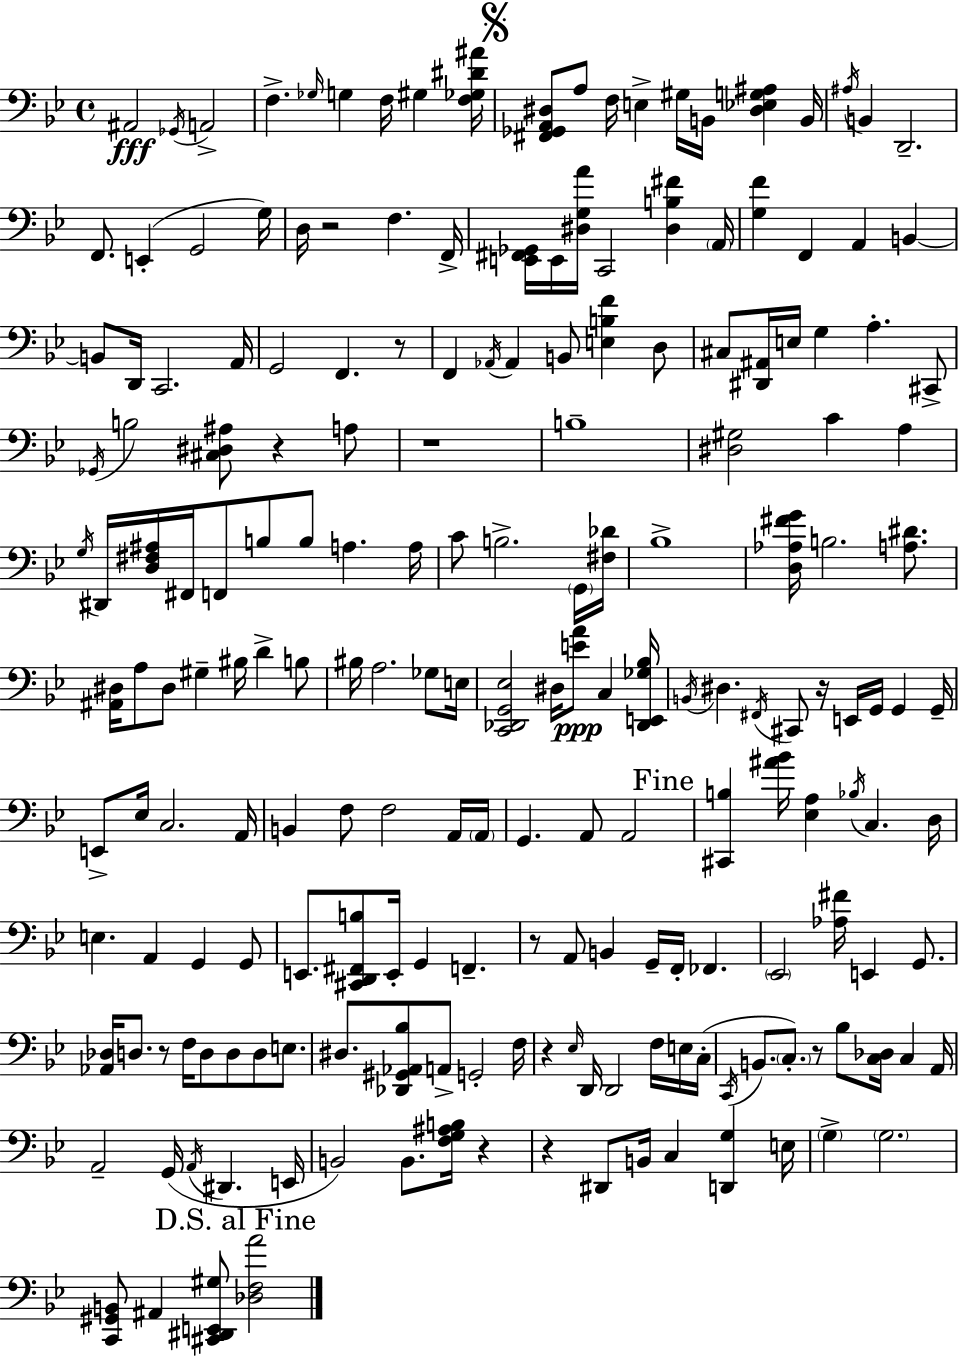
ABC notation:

X:1
T:
M:C
L:1/8
K:Bb clef=bass
!fff!^A,,4 {/_G,,/2} !accent!=A,,4 | !accent!F,3 {_G,/2} =G,2 F,/2 ^G,2 [F,_G,^D^A]/2 !segno!| [^F,,_G,,A,,^D,] A, =F,/2 !accent!=E,2 ^G,/2 =B,,/2 [^D,_E,=G,^A,]2 =B,,/2 | {/^A,/2} =B,,2 !tenuto!D,,6 |
F,,3/2 (.=E,,2 G,,4 G,/2) | D,/2 z4 F,3 !accent!F,,/2 | [=E,,^F,,_G,,]/2 =E,,/2 [^D,=G,A]/2 C,,4 [^D,=B,^F]2 A,,/2 | [G,F]2 F,,2 A,,2 =B,,2- |
=B,, D,,/2 C,,6 A,,/2 | G,,4 F,,3 z | F,,2 {/_A,,/2} _A,,2 =B,, [=E,=B,F]2 D, | ^C, [^D,,^A,,]/2 =E,/2 G,2 .=A,3 !accent!^C,, |
{/_G,,/2} =B,4 [^C,^D,^A,] z2 =A, | z8 | !tenuto!=B,8 | [^D,^G,]4 C2 A,2 |
{/G,/2} ^D,,/2 [=D,^F,^A,]/2 ^F,,/2 =F,, =B, =B, =A,3 =A,/2 | C !accent!=B,6 G,,/2 [^F,_D]/2 | !accent!B,8 | [D,_A,^FG]/2 =B,6 [=A,^D]3/2 |
[^A,,^D,]/2 =A, ^D, !tenuto!^G,2 ^B,/2 !accent!=D2 =B, | ^B,/2 A,6 _G, =E,/2 | [C,,_D,,G,,E,]4 ^D,/2 !ppp![=EA] C,2 [_D,,=E,,_G,B,]/2 | {/=B,,/2} ^D,3 {/^F,,/2} ^C,, z/2 =E,,/2 G,,/2 G,,2 !tenuto!G,,/2 |
!accent!=E,, _E,/2 C,6 A,,/2 | =B,,2 F, F,4 A,,/2 A,,/2 | G,,3 A,, A,,4 "^Fine"| [^C,,=B,]2 [^A_B]/2 [E,=A,]2 {/_B,/2} =C,3 D,/2 |
=E,3 A,,2 G,,2 G,, | =E,,3/2 [^C,,D,,^F,,=B,] .=E,,/2 G,,2 !tenuto!=F,,3 | z A,, =B,,2 !tenuto!G,,/2 .F,,/2 _F,,3 | E,,4 [_A,^F]/2 =E,,2 G,,3/2 |
[_A,,_D,]/2 =D,3/2 z F,/2 =D, =D, =D, =E,3/2 | ^D,3/2 [_D,,^G,,_A,,B,] !accent!=A,, .=G,,4 F,/2 | z2 {E,/2} D,,/2 D,,4 F,/2 =E,/2 (.C,/2 | {/C,,/2} =B,,3/2 .C,3/2) z _B, [C,_D,]/2 C,2 A,,/2 |
!tenuto!A,,4 (G,,/2 {/A,,/2} ^D,,3 =E,,/2 | =B,,4) =B,,3/2 [F,G,^A,=B,]/2 z2 | z2 ^D,, =B,,/2 C,2 [=D,,G,]2 =E,/2 | !accent!G,2 G,6 |
[C,,^G,,=B,,] ^A,,2 [^C,,^D,,=E,,^G,] [_D,F,=A]4 "^D.S. al Fine"|]